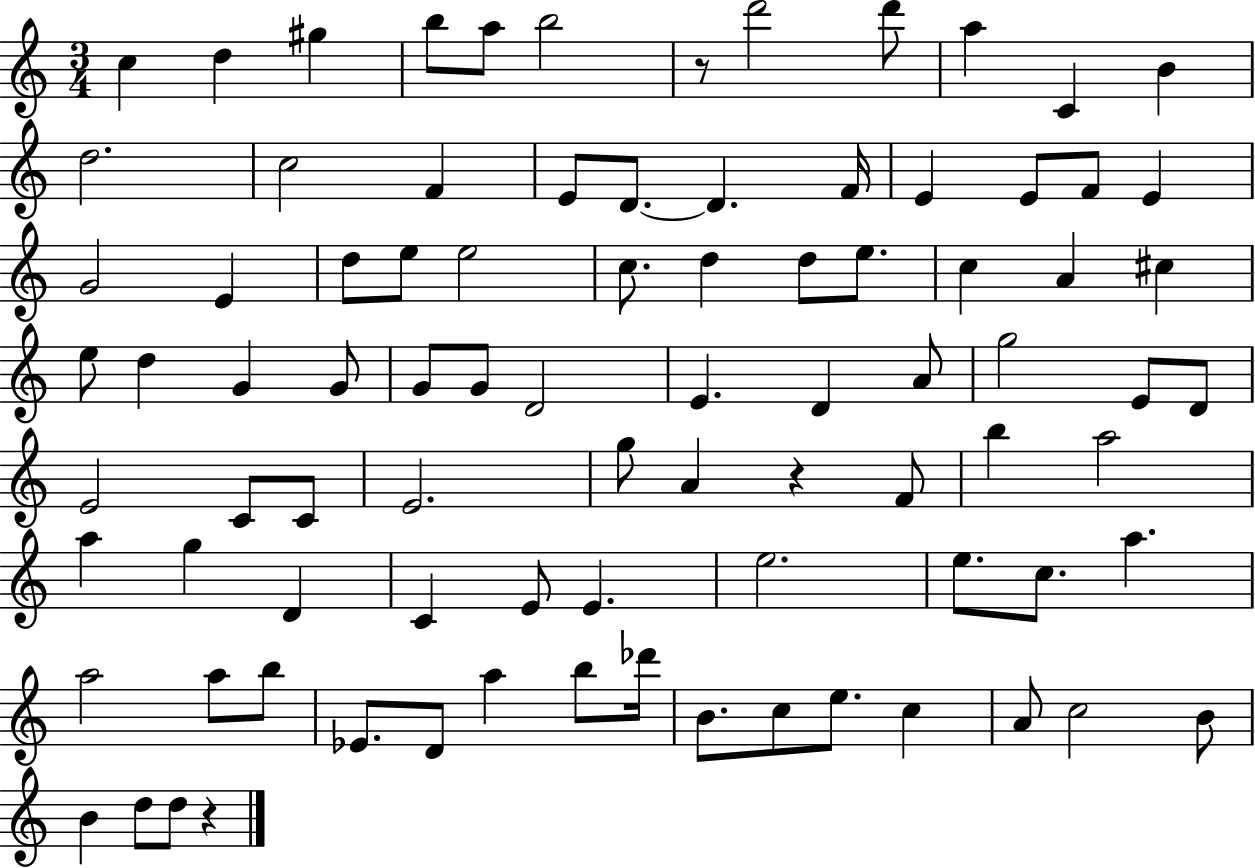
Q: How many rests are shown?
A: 3